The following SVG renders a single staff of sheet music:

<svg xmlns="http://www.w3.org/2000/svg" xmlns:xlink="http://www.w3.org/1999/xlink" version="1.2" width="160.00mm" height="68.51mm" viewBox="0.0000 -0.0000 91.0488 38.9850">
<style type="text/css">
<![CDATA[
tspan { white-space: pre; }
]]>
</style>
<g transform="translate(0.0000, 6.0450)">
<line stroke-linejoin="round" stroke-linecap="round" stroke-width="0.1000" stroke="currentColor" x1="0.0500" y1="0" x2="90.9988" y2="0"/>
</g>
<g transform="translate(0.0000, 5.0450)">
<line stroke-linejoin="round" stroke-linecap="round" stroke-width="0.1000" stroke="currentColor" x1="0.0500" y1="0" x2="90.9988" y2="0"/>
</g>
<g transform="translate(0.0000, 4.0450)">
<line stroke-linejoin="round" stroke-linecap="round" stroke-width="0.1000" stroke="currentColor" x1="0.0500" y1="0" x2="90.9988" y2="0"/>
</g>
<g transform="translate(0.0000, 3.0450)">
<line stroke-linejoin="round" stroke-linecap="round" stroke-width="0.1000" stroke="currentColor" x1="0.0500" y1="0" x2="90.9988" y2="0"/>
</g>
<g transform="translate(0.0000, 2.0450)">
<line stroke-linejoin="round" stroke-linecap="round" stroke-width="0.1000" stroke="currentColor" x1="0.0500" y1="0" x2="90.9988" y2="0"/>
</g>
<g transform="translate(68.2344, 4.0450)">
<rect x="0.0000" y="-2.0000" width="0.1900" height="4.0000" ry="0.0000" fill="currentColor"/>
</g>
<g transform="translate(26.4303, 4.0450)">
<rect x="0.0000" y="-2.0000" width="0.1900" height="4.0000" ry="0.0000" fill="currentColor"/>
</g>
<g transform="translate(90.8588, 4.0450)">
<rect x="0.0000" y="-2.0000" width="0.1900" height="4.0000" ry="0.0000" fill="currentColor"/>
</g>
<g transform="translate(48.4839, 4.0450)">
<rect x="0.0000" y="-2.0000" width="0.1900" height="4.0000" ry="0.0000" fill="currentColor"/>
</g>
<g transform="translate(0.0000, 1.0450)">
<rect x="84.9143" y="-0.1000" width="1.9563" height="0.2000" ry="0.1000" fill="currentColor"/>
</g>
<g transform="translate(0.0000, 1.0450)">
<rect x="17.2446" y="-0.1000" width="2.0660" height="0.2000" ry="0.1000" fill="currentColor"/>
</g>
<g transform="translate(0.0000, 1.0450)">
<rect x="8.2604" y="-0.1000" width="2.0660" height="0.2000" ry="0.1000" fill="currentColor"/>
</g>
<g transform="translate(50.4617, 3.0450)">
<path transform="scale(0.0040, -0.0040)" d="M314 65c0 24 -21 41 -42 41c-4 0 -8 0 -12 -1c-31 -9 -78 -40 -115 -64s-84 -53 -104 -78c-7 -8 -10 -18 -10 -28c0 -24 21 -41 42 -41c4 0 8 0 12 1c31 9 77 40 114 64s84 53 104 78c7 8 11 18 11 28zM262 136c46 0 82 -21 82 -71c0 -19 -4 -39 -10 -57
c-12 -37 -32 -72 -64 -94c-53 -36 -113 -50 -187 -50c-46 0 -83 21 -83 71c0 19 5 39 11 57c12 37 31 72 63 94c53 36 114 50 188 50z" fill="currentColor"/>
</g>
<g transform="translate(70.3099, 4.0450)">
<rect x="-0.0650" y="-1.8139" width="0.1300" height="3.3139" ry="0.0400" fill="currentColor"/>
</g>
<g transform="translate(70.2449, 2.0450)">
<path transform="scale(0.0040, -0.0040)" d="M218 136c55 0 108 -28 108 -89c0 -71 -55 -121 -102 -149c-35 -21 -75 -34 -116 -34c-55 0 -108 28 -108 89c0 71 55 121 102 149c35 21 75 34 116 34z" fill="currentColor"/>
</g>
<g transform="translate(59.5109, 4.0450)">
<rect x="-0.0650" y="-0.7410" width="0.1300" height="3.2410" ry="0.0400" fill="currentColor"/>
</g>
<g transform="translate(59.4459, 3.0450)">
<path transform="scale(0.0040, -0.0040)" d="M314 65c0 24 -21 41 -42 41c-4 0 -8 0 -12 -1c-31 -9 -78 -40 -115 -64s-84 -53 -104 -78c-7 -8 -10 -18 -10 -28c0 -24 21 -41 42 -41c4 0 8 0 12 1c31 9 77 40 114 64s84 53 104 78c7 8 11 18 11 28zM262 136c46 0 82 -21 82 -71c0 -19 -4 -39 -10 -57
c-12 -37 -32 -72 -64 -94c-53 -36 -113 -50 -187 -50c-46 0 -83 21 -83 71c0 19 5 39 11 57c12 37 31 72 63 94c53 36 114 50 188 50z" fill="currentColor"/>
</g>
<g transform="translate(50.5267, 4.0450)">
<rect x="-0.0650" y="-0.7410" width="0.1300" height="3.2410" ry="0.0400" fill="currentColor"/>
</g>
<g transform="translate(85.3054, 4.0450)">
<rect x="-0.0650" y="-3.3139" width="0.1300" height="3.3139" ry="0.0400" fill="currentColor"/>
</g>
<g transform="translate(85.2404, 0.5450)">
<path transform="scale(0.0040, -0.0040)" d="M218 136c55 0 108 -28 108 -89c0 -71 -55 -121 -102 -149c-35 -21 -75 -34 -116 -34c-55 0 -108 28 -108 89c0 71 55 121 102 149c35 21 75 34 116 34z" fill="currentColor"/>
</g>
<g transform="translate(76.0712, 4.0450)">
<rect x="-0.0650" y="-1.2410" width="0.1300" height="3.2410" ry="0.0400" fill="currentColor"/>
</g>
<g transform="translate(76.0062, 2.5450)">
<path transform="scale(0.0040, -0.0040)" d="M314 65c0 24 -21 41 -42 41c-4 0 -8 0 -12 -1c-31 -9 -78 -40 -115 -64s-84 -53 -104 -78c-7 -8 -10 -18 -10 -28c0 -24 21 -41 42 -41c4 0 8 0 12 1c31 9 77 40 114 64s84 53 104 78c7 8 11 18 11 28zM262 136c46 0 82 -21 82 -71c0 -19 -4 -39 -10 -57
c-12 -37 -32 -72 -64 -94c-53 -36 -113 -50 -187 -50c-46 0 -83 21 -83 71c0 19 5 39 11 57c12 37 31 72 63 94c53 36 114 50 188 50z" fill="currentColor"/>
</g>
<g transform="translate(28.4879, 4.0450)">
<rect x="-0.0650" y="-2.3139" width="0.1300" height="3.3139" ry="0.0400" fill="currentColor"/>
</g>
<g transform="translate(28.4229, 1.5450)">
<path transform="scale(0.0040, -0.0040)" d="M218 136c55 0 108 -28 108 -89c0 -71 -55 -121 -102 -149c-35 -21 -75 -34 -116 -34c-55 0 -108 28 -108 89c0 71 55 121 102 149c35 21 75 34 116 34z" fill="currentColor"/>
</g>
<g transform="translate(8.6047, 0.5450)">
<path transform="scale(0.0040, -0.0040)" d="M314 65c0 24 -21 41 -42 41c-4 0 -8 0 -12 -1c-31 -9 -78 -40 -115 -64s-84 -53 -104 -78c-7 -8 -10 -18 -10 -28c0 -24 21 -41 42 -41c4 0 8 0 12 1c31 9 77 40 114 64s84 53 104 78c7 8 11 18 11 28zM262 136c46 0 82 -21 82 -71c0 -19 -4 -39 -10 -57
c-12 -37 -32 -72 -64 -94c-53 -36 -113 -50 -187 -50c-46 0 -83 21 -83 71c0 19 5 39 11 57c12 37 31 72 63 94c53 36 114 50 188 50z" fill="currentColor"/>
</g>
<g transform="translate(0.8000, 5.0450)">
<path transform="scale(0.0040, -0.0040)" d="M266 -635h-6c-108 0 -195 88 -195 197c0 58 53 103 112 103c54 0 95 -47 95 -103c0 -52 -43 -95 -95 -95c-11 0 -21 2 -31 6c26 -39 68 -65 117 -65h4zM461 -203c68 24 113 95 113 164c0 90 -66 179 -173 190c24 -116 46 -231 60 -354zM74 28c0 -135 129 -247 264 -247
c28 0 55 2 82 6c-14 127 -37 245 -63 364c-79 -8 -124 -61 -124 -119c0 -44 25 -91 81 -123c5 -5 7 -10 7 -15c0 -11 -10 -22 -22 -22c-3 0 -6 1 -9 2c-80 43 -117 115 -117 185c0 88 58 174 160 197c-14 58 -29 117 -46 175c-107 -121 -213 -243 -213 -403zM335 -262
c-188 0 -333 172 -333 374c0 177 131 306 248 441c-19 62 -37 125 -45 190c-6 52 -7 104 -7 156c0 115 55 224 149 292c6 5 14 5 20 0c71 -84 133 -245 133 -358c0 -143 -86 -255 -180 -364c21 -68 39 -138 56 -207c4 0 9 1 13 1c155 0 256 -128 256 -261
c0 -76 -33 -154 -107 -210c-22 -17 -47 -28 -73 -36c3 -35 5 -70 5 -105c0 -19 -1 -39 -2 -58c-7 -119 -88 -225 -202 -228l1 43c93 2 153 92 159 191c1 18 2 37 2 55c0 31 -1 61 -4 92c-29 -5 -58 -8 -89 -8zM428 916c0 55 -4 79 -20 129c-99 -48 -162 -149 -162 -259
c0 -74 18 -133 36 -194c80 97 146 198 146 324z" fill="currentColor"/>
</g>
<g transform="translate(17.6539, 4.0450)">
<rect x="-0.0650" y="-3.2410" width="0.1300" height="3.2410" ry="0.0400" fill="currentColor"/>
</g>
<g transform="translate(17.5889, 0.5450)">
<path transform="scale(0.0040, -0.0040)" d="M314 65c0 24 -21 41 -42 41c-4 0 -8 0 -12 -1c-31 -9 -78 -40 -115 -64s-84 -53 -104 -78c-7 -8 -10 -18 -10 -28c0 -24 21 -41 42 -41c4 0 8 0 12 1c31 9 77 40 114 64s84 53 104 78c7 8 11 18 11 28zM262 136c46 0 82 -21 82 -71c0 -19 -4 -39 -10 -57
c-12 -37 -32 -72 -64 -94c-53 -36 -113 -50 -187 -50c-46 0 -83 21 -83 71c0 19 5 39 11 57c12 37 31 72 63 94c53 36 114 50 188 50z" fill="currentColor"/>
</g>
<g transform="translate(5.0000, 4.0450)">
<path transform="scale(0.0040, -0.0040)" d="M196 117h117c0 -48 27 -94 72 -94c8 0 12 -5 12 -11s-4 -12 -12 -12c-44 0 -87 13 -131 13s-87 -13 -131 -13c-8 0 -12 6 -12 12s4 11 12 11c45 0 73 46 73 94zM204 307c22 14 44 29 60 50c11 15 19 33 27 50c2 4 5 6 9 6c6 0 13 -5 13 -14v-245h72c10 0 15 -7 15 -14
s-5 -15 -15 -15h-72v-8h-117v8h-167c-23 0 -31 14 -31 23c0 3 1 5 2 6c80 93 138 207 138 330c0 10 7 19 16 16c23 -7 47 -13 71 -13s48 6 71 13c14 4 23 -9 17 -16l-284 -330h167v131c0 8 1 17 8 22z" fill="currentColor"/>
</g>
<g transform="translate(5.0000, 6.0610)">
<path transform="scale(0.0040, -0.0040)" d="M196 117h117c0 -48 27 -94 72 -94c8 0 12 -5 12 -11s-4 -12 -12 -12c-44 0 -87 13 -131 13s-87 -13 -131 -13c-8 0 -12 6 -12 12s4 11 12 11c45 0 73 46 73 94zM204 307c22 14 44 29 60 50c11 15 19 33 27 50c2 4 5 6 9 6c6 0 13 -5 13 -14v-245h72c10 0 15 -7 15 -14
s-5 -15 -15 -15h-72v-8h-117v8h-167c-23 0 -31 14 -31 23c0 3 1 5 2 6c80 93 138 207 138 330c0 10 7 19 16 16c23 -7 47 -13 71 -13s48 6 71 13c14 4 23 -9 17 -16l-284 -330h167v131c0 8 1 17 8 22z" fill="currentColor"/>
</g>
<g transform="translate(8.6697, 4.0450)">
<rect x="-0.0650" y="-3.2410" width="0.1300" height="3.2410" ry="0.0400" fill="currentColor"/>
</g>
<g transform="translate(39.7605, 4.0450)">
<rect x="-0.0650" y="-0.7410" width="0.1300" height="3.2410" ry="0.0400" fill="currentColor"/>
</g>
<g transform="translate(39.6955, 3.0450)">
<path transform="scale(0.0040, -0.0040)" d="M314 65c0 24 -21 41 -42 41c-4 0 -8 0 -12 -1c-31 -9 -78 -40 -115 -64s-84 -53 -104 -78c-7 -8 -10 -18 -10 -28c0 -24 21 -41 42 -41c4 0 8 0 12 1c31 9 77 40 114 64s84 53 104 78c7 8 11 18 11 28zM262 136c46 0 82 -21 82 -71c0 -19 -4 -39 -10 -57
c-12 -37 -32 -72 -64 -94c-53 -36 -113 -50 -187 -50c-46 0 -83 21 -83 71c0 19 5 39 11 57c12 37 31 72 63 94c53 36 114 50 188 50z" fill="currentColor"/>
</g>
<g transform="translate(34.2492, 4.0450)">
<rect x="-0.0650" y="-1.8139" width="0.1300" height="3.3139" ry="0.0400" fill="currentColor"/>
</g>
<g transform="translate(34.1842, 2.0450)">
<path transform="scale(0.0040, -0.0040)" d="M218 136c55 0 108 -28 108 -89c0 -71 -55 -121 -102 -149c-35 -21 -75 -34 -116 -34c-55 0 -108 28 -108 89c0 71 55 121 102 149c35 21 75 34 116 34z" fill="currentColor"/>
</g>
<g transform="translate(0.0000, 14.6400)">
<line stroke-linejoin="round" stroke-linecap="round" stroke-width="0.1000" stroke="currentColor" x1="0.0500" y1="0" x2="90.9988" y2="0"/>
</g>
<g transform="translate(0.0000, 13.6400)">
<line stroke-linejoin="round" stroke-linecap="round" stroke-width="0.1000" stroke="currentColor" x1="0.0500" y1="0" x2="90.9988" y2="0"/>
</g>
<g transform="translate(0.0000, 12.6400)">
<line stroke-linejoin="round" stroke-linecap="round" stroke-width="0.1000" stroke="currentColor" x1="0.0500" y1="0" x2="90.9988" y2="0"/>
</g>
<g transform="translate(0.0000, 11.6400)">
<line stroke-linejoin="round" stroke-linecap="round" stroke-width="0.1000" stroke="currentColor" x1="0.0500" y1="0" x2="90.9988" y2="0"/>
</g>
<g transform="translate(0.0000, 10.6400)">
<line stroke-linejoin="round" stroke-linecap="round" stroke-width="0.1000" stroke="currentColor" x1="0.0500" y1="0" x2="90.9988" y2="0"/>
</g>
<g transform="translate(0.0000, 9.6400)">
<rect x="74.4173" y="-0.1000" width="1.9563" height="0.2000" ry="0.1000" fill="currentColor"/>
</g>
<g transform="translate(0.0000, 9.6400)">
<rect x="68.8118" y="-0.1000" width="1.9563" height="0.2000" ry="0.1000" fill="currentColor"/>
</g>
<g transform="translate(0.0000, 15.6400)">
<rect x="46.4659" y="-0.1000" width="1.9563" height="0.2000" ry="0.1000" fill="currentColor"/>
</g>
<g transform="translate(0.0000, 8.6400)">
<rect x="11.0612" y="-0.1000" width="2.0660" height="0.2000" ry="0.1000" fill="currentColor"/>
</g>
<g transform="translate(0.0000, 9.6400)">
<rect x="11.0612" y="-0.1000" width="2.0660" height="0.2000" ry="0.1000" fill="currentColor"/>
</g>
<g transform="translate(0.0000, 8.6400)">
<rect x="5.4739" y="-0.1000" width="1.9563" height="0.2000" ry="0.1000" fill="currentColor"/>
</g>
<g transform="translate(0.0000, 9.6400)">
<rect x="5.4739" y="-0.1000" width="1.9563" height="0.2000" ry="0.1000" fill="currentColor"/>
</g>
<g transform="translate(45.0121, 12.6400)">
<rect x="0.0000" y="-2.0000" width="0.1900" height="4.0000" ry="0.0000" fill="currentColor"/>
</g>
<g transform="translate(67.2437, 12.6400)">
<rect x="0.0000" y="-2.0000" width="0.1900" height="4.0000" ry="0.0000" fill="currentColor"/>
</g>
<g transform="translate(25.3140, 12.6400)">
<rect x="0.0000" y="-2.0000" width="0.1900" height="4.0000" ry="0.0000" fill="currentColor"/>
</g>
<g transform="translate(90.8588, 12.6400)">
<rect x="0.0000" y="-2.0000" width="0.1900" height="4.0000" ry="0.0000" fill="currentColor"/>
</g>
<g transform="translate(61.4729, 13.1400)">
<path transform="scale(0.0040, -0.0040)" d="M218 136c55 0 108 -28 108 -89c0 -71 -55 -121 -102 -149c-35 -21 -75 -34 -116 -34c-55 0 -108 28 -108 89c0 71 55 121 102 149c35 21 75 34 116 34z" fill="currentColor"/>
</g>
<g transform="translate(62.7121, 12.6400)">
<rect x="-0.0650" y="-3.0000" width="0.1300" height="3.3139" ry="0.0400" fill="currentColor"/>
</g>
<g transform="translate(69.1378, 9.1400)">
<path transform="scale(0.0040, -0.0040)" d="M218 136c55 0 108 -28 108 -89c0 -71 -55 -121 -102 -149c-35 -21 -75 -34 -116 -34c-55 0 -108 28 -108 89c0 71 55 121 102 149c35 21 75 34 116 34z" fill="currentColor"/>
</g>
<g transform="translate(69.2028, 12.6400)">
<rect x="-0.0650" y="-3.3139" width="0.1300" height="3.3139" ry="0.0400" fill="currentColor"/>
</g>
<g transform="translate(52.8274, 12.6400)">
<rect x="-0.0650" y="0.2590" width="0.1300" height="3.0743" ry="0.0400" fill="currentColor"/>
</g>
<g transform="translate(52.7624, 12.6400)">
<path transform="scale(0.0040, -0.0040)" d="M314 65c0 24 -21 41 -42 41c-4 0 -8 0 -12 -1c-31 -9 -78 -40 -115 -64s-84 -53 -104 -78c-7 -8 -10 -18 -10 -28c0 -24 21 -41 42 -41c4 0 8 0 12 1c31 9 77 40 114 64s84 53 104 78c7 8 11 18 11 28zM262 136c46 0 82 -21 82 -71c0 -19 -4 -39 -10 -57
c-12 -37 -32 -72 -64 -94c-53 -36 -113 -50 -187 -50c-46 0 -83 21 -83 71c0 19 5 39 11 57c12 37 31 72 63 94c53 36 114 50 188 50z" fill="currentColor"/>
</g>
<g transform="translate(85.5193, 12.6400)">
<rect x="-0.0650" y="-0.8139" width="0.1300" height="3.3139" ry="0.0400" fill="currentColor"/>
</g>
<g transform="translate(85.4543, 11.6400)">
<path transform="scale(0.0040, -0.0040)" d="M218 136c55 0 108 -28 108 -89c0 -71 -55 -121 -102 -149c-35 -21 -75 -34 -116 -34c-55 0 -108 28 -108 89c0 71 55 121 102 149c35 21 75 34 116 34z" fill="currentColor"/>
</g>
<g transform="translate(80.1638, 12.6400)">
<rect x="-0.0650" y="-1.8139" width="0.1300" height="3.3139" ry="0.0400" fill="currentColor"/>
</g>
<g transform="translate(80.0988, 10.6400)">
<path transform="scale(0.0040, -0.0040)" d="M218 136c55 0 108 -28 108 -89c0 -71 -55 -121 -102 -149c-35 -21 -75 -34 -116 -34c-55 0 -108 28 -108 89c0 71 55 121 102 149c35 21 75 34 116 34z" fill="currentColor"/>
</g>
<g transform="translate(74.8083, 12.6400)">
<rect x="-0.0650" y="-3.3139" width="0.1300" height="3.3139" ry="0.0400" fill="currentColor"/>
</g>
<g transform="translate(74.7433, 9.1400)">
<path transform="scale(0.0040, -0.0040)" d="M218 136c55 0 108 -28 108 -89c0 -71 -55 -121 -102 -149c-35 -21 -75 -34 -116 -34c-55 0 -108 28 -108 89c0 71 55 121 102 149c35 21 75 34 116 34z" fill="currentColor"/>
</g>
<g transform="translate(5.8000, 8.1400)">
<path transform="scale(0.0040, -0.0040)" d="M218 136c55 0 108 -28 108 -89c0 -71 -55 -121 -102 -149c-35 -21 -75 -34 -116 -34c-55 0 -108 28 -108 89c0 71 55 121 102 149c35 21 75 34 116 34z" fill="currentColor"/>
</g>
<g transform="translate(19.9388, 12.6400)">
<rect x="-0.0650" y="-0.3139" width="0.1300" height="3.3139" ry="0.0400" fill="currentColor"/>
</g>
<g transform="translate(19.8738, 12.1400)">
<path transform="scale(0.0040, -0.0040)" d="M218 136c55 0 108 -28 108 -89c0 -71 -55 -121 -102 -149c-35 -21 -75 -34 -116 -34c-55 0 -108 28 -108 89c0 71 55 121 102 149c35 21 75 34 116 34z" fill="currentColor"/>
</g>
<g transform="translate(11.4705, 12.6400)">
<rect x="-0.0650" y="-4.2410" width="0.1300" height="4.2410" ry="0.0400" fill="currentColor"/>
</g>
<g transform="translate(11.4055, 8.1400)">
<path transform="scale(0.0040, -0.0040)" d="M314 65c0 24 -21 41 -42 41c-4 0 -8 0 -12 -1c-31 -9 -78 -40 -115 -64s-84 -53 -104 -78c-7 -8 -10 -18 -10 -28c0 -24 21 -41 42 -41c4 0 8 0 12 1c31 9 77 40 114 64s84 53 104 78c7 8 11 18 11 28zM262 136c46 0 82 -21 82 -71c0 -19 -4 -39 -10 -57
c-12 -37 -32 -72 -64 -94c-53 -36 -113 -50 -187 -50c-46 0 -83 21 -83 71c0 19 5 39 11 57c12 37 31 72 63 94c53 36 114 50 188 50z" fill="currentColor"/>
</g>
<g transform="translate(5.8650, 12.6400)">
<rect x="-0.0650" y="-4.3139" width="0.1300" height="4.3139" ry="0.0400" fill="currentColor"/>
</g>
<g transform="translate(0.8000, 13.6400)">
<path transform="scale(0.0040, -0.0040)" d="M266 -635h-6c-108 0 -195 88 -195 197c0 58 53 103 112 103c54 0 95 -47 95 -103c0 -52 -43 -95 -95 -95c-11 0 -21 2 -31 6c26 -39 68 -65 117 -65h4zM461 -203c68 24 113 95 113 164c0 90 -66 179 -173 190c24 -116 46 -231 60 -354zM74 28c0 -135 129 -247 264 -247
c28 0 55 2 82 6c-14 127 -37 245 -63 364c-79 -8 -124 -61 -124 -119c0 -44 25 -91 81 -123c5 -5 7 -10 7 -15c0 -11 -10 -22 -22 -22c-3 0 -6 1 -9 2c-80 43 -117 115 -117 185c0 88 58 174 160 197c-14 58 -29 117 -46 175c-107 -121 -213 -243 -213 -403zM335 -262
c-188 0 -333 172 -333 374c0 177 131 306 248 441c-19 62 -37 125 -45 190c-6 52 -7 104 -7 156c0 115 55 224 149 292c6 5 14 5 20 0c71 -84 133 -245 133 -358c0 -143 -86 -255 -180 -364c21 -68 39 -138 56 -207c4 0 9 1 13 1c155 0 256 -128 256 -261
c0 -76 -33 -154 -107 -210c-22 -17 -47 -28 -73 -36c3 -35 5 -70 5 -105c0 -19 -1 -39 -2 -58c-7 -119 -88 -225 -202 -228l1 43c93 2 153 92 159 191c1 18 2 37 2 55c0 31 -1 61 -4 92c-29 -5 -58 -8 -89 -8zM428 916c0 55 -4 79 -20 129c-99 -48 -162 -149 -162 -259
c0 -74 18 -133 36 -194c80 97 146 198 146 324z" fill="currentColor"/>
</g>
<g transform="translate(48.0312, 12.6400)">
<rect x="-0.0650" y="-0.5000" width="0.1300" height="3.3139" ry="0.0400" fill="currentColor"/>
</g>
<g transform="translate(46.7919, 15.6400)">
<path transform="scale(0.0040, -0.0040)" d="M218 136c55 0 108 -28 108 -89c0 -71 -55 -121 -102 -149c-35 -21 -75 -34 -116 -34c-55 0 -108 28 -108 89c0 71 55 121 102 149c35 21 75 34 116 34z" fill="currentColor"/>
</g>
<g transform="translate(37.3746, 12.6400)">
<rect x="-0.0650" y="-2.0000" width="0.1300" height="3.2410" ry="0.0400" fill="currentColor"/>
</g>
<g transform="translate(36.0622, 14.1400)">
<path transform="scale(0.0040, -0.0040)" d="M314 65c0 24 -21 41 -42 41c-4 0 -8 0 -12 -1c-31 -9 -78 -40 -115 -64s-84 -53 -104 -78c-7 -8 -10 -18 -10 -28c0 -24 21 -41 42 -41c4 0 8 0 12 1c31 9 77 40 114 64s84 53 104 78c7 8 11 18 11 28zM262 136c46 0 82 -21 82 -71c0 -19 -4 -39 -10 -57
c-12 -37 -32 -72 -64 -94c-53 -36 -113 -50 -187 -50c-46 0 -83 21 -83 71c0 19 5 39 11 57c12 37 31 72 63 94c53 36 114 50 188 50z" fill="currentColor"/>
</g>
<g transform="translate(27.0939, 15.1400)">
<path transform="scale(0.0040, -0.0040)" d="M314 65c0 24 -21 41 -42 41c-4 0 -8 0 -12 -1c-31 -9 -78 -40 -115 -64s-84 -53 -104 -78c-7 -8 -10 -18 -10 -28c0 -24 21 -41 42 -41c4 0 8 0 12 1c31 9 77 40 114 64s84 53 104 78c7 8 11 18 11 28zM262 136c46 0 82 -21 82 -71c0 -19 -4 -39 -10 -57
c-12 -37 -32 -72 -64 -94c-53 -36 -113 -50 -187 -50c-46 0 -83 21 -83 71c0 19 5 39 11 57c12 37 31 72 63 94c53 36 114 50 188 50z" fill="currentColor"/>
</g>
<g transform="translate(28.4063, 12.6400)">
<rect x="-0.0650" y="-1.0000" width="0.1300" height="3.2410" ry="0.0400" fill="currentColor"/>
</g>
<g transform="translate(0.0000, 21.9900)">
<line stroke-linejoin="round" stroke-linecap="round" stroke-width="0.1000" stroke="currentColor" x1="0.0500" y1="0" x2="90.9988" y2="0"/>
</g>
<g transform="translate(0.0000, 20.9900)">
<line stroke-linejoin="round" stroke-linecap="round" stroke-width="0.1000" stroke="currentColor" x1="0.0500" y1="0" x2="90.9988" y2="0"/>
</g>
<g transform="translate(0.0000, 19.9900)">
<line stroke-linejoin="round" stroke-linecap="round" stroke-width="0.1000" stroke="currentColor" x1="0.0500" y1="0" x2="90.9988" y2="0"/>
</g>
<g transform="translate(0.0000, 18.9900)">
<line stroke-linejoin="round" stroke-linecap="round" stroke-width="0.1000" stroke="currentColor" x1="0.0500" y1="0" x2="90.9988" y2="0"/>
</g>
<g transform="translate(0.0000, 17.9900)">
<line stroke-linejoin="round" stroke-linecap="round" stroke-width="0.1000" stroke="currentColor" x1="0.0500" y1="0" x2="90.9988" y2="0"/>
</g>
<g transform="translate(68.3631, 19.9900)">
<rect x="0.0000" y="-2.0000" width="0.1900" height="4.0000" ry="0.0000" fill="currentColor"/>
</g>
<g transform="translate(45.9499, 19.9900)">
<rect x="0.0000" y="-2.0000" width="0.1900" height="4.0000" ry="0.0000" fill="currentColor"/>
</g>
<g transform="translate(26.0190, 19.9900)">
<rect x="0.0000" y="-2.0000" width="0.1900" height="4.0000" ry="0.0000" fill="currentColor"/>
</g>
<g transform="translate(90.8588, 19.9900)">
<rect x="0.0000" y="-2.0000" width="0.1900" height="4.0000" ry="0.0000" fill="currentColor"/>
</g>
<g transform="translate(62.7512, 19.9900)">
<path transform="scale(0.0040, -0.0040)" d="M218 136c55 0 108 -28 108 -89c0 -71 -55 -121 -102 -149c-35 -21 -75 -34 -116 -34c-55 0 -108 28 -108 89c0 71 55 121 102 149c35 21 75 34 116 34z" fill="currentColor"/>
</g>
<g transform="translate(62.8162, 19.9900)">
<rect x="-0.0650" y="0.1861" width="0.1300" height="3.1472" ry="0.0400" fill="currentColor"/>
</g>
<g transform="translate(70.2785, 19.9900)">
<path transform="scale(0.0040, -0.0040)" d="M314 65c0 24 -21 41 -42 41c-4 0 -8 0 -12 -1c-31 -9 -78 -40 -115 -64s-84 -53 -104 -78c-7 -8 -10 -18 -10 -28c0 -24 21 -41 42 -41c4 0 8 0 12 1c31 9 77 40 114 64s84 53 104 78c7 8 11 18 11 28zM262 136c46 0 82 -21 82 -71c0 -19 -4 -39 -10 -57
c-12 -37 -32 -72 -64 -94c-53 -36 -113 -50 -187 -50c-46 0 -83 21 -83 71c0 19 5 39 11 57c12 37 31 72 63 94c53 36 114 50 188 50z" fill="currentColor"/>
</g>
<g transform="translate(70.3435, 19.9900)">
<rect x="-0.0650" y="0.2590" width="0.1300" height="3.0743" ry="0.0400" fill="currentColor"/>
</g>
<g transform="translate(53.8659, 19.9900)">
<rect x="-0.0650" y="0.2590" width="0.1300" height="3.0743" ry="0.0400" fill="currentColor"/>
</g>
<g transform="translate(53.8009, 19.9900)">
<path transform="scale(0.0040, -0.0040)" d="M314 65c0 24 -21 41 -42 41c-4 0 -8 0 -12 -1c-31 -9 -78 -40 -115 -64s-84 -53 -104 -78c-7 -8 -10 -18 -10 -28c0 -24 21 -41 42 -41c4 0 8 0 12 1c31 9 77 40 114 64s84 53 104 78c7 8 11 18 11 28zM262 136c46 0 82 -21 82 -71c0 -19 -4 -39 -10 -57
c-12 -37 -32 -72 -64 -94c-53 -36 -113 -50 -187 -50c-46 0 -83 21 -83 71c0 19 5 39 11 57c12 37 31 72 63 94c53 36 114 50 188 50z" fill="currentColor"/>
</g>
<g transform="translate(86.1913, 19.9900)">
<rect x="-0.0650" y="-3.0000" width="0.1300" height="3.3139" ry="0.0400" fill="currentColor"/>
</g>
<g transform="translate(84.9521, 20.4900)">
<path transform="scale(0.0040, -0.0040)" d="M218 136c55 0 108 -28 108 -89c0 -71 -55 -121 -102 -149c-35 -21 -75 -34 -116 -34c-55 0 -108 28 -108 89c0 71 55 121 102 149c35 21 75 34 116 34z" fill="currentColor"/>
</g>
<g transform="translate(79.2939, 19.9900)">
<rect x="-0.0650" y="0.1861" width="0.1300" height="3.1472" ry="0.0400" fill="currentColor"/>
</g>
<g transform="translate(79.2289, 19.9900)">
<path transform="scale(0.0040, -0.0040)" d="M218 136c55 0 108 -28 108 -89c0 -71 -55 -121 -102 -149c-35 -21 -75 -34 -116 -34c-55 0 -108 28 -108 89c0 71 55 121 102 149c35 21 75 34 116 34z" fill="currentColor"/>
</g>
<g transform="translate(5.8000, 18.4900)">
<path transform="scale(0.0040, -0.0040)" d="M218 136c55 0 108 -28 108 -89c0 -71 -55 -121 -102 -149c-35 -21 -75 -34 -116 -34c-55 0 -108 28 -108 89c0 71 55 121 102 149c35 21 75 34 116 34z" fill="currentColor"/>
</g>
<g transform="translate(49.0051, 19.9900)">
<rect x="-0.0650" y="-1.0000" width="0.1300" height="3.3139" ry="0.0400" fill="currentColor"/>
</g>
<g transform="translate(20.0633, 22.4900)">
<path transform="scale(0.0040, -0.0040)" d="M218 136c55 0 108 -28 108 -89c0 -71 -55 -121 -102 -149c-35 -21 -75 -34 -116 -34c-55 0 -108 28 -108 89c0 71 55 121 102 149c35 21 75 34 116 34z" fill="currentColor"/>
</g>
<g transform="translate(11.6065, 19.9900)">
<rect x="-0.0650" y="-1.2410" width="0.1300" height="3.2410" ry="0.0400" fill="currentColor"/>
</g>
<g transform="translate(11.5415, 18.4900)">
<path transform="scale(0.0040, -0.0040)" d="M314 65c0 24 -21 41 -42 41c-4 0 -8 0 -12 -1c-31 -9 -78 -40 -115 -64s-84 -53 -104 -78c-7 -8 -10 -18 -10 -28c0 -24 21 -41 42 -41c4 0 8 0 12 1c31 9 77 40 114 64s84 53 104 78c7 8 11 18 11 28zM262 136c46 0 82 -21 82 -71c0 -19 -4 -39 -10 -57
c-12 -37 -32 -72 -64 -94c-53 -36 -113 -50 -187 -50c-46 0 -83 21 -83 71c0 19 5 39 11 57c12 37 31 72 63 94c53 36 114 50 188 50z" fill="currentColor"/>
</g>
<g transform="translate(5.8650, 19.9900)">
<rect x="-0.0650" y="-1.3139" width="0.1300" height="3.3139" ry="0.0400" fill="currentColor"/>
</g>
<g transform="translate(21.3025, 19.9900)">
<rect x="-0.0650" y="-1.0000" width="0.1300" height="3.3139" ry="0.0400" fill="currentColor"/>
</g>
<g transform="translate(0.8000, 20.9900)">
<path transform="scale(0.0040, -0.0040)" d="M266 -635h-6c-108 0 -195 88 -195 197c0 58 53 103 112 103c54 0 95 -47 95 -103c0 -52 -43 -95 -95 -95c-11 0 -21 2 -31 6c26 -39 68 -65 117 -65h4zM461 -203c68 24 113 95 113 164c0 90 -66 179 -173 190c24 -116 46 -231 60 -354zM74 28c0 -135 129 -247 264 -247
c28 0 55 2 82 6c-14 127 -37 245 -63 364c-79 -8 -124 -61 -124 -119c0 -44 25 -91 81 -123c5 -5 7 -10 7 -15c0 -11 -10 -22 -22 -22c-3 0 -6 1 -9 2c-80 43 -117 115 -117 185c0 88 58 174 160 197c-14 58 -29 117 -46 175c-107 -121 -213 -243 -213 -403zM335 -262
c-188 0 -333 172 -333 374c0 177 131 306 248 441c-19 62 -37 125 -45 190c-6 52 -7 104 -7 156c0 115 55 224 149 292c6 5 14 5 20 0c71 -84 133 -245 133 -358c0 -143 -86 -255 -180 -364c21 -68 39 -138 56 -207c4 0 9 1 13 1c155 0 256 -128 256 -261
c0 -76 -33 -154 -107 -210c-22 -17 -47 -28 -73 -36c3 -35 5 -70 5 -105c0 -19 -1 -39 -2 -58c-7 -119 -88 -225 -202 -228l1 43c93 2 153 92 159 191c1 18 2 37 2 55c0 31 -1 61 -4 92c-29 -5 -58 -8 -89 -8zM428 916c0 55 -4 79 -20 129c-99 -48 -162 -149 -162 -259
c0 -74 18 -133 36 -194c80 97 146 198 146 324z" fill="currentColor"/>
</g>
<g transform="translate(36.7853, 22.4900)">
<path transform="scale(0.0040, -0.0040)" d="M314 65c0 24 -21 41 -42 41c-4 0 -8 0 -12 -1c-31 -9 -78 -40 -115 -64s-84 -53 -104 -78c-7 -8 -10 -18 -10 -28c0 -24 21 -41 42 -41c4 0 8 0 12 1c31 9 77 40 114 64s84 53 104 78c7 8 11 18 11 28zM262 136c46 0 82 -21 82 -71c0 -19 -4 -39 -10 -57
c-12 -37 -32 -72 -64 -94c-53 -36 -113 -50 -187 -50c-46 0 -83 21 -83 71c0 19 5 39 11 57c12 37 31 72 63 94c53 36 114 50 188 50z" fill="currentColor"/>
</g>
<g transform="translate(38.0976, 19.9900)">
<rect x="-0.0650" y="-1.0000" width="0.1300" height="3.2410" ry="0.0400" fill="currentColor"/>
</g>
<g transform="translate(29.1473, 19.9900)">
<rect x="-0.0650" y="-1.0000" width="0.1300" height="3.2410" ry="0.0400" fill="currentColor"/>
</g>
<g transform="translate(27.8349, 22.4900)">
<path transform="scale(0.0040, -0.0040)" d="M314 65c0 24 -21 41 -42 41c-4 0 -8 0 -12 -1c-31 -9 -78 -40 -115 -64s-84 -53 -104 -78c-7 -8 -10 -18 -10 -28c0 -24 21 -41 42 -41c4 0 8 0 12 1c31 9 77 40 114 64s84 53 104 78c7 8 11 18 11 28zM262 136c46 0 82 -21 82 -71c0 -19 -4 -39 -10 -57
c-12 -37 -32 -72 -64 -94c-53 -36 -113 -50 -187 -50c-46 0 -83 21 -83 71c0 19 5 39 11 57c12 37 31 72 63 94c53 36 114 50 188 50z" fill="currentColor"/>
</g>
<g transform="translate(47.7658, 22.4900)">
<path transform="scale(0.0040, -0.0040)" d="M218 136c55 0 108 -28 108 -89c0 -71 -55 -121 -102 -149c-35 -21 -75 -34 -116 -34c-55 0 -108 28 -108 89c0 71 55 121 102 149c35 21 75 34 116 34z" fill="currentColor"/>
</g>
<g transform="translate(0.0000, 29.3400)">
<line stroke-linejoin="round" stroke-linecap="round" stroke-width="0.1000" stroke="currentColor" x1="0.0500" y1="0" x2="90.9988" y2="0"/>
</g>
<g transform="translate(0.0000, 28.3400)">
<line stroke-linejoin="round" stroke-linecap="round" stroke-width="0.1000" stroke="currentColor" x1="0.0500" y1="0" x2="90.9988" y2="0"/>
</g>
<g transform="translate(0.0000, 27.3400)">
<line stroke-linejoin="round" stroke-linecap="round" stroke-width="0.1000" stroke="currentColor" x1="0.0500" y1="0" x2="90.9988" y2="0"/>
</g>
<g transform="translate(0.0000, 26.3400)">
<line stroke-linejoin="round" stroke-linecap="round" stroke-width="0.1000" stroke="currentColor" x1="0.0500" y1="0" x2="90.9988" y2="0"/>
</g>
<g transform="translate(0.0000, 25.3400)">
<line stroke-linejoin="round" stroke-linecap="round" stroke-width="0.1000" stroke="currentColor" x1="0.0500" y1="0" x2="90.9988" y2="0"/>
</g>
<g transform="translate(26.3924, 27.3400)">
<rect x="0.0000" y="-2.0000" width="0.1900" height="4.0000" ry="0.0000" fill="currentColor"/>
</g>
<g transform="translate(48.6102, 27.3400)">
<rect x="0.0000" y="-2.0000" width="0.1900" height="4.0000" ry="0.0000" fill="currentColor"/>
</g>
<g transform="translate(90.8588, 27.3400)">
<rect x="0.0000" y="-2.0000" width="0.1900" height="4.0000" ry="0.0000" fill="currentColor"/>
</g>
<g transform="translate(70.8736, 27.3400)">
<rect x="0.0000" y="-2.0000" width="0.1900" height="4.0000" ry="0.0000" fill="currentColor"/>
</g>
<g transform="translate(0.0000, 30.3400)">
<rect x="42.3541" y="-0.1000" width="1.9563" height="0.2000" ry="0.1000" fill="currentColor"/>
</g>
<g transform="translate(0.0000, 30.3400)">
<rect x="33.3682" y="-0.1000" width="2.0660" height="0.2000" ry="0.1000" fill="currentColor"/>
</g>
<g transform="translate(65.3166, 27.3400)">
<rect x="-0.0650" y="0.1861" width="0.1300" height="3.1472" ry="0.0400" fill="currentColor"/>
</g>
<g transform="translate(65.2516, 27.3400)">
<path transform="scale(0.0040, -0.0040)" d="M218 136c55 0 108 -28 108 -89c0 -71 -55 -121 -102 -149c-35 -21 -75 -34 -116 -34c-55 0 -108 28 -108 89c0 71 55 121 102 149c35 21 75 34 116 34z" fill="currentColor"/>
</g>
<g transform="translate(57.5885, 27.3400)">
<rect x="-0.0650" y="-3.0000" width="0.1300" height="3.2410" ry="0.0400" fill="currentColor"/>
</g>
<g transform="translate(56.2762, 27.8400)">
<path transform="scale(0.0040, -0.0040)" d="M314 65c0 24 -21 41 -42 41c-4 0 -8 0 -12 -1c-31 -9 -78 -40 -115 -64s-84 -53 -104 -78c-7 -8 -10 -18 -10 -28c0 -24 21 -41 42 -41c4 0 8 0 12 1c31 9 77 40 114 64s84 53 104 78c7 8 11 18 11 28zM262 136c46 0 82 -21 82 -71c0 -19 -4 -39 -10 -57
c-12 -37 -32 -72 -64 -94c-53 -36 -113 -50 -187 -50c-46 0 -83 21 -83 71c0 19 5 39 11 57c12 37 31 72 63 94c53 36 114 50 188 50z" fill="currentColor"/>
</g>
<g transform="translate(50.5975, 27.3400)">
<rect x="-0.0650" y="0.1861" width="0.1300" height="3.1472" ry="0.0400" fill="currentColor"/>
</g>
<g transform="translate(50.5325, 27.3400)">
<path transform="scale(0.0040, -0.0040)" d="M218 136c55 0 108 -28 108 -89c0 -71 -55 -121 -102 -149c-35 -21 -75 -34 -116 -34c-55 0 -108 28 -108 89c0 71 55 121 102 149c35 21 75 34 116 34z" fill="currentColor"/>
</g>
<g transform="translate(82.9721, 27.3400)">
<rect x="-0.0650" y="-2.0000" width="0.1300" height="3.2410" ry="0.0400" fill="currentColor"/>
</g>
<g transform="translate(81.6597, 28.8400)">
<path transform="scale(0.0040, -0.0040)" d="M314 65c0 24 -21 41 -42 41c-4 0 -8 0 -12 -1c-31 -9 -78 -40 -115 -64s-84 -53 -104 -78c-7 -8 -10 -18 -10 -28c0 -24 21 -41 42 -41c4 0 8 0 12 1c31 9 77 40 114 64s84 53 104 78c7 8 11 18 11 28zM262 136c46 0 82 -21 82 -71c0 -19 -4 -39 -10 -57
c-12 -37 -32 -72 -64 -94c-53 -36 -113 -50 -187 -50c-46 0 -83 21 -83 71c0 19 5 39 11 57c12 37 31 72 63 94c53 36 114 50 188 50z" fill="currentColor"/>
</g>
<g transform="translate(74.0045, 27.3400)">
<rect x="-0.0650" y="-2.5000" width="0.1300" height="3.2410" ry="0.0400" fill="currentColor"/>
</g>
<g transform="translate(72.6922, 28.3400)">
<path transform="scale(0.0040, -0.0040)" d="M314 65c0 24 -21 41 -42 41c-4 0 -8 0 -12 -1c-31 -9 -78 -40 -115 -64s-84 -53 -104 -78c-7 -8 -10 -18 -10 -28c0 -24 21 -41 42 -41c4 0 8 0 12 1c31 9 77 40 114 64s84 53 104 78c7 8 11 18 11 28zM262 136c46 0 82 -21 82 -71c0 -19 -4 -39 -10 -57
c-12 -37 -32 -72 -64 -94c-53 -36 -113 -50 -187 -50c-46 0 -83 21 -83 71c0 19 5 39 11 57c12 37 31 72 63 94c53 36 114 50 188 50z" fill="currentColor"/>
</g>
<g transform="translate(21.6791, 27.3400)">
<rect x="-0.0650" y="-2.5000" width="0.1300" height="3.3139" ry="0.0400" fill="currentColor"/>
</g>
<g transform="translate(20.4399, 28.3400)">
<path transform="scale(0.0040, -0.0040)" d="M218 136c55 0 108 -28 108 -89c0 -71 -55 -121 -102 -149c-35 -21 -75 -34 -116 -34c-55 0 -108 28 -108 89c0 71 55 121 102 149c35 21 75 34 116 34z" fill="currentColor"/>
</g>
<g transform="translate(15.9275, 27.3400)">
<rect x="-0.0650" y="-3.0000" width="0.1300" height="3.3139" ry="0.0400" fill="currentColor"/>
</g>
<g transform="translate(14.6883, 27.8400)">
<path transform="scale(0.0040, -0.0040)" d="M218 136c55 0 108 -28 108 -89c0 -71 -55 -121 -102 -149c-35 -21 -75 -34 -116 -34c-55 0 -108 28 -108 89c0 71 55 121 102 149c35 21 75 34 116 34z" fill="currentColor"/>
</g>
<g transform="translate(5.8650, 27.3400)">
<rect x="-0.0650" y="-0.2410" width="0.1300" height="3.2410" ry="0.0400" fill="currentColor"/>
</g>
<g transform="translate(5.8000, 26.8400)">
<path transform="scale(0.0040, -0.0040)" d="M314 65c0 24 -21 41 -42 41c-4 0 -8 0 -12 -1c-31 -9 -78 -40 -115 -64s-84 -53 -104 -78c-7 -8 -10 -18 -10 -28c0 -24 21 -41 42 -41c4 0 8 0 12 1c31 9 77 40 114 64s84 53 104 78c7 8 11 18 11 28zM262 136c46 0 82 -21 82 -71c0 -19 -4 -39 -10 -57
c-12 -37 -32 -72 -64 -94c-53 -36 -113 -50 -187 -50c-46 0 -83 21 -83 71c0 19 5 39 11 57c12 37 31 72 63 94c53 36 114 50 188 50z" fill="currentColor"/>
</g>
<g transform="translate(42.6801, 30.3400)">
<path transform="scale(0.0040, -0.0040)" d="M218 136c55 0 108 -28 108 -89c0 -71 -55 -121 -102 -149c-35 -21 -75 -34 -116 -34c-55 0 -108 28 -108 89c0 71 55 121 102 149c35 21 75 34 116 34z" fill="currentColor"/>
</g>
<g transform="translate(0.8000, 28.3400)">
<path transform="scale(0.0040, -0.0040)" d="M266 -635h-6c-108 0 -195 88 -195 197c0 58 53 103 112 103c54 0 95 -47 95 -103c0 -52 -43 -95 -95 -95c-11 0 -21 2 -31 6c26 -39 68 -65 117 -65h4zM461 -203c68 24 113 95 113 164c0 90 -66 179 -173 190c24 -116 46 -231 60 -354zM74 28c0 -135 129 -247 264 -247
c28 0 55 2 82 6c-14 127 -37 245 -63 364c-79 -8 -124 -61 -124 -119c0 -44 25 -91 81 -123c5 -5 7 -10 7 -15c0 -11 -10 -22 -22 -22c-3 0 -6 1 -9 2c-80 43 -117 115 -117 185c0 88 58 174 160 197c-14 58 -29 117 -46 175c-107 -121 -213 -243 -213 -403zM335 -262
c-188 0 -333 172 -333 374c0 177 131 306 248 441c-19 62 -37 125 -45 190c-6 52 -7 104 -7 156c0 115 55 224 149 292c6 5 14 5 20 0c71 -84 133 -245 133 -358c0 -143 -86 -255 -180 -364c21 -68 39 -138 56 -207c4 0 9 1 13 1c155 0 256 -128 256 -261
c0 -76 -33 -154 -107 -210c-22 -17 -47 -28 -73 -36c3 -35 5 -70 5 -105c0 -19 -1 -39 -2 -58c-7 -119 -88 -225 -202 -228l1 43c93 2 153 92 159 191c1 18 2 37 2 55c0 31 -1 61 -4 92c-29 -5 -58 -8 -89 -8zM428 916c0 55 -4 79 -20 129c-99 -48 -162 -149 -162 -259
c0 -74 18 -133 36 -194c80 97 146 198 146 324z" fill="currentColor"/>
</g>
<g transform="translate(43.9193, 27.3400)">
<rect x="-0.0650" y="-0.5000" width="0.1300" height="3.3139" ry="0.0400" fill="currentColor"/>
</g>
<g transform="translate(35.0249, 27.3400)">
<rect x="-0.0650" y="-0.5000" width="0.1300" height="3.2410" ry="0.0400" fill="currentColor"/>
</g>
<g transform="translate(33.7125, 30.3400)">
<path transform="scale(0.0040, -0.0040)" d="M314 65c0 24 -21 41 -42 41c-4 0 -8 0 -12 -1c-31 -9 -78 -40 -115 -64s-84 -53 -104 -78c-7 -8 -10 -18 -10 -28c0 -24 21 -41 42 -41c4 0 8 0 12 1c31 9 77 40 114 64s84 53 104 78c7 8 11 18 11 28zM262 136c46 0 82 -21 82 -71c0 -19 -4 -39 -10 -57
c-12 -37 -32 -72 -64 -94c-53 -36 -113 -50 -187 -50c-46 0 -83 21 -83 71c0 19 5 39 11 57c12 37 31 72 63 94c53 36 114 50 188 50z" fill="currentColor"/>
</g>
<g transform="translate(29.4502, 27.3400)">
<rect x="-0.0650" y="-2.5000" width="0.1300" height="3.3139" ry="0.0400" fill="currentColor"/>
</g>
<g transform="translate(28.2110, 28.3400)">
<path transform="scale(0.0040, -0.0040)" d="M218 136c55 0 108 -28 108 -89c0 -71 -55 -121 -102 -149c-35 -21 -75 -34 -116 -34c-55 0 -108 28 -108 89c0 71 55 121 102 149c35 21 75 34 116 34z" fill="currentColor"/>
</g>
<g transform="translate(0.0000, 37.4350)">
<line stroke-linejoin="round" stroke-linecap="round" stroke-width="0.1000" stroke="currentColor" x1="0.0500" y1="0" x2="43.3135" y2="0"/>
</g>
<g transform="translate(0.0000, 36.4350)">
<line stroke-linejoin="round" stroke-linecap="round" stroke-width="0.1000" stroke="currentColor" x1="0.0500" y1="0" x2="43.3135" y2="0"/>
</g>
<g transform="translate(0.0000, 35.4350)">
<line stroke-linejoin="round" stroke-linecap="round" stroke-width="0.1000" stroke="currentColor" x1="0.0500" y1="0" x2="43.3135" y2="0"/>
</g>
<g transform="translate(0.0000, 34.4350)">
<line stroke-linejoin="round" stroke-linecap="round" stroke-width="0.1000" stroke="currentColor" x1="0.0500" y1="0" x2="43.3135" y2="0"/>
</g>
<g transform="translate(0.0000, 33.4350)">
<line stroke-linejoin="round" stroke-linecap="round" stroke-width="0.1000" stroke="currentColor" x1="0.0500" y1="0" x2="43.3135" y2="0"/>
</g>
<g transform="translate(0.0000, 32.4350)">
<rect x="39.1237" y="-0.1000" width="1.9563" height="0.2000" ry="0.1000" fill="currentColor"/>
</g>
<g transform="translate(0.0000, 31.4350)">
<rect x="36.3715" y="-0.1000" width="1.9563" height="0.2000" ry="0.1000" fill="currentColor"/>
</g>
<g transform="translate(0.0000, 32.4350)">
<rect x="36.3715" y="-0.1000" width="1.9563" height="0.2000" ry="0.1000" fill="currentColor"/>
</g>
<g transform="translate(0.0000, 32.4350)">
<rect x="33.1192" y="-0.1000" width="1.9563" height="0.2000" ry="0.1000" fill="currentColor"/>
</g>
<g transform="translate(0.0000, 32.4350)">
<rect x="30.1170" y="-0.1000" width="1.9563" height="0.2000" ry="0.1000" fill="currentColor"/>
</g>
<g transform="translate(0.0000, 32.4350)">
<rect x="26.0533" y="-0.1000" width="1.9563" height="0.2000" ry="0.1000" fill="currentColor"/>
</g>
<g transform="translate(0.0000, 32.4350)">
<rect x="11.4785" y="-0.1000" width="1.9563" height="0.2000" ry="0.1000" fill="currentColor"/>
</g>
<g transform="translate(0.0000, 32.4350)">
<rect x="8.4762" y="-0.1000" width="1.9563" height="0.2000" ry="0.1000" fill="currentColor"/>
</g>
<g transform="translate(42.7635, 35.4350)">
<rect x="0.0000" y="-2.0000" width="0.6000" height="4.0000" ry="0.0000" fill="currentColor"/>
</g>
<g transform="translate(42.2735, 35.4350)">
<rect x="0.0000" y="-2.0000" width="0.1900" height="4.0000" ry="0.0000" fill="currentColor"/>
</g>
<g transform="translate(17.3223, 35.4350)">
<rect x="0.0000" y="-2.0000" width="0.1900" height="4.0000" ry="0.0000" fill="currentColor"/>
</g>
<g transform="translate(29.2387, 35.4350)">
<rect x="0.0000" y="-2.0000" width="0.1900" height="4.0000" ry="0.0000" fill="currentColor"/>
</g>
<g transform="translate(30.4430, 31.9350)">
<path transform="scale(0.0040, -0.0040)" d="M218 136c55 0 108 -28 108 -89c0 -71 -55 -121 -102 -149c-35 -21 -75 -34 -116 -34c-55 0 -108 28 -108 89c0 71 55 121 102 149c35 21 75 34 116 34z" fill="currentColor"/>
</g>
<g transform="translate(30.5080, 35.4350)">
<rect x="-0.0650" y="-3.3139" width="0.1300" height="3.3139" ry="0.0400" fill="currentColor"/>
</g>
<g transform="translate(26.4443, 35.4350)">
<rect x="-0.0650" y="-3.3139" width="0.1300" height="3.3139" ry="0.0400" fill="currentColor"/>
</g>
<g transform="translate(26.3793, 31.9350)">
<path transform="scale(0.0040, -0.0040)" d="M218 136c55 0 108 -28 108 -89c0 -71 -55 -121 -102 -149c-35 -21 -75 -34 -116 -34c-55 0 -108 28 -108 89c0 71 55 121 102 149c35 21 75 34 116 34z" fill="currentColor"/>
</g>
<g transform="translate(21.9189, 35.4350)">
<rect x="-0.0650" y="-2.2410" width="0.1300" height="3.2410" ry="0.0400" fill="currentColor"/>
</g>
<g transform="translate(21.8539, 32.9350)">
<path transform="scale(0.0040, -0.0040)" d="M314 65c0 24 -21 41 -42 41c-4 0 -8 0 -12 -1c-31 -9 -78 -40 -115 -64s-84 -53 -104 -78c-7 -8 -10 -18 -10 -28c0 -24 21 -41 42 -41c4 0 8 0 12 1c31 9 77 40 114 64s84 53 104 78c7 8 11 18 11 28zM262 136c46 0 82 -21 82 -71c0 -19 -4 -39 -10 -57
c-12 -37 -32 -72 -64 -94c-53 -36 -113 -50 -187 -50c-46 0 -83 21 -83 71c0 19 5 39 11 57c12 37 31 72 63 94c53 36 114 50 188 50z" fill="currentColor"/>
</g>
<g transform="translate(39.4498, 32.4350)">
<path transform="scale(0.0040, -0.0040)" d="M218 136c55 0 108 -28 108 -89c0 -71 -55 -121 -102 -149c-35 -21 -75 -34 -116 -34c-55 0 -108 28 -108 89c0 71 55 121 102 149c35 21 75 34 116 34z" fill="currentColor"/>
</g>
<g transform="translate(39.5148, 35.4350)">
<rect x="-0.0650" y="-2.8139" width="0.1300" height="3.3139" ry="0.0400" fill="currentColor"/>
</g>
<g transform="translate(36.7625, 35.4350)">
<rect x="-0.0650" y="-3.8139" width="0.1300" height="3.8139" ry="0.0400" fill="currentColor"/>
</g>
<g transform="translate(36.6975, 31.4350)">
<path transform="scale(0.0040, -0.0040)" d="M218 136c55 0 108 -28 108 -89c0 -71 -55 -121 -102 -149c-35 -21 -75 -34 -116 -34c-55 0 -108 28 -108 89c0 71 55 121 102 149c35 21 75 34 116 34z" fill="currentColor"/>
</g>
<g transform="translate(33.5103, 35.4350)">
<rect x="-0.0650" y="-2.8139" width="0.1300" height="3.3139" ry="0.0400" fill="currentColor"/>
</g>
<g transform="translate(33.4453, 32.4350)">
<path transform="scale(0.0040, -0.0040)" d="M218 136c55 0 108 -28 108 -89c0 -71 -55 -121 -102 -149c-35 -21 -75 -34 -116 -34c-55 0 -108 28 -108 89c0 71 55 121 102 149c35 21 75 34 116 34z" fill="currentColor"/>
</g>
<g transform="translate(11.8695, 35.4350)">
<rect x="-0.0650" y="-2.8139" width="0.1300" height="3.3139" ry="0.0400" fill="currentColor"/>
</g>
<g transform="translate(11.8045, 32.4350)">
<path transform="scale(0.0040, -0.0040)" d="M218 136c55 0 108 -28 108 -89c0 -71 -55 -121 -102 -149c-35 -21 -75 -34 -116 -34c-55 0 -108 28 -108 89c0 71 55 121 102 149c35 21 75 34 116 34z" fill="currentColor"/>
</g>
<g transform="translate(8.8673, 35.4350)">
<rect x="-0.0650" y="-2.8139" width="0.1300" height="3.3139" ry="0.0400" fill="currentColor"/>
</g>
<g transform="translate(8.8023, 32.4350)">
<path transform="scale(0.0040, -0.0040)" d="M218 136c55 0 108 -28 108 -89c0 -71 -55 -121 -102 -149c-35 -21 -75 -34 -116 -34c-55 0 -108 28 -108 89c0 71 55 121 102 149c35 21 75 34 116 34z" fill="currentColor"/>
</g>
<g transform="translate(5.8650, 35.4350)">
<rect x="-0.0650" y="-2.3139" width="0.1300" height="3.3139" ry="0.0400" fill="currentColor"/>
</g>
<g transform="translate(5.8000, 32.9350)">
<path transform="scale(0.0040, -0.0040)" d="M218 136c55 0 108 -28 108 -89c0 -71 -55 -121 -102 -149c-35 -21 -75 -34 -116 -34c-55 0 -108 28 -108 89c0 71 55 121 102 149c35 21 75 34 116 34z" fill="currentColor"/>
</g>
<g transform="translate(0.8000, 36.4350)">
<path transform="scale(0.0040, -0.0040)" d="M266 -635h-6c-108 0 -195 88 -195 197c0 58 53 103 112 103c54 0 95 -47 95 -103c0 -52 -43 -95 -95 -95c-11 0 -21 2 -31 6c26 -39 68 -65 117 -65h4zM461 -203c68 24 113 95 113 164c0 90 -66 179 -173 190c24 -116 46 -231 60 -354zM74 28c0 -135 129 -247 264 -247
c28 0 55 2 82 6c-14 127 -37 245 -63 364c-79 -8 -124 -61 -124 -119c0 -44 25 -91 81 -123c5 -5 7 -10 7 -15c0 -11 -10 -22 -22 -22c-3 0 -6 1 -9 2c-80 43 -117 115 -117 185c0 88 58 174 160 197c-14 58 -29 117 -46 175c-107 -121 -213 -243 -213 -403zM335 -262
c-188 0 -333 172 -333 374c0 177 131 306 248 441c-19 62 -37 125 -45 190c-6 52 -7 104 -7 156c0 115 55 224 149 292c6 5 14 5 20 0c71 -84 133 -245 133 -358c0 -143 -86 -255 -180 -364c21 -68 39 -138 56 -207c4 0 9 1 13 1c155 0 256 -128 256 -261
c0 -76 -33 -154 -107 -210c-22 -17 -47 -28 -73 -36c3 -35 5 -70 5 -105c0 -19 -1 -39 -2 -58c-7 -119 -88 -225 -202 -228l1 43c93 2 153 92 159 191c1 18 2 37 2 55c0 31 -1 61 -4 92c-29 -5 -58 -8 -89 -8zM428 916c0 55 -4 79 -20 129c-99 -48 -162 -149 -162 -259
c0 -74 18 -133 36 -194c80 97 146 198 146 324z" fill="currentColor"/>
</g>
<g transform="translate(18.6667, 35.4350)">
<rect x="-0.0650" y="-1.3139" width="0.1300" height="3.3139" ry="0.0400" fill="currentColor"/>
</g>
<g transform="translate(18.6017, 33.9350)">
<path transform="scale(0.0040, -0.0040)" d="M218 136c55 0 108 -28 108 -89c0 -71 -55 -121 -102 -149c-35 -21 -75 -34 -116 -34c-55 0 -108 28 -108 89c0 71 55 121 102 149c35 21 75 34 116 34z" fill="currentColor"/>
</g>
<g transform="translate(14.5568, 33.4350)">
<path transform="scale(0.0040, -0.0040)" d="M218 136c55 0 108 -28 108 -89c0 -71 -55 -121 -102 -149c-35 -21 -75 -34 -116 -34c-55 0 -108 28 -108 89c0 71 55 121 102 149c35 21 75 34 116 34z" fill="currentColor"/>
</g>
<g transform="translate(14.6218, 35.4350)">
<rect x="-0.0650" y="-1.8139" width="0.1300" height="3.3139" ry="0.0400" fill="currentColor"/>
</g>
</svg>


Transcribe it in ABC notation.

X:1
T:
M:4/4
L:1/8
K:C
b4 b4 | g2 f2 d4 | d4 d4 | f2 e4 b2 |
d'2 d'4 c2 | D4 F4 | C2 B4 A2 | b2 b2 f2 d2 |
e2 e4 D2 | D4 D4 | D2 B4 B2 | B4 B2 A2 |
c4 A2 G2 | G2 C4 C2 | B2 A4 B2 | G4 F4 |
g2 a2 a2 f2 | e2 g4 b2 | b2 a2 c'2 a2 |]